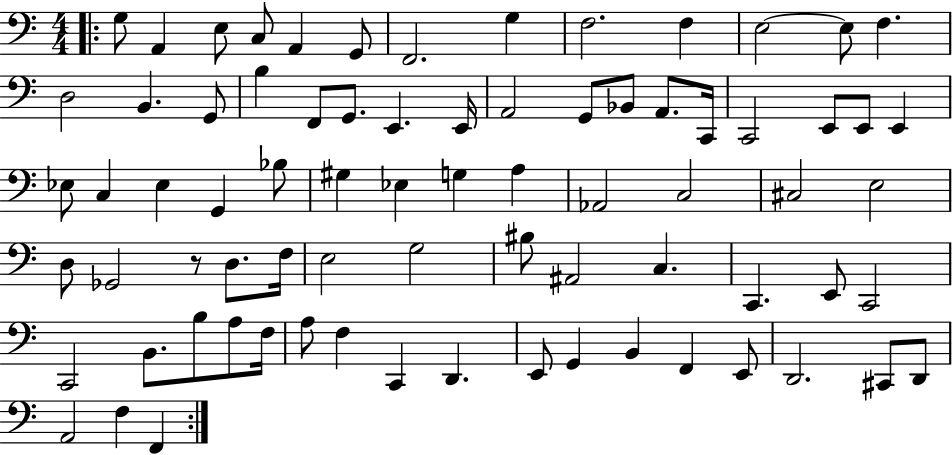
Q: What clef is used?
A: bass